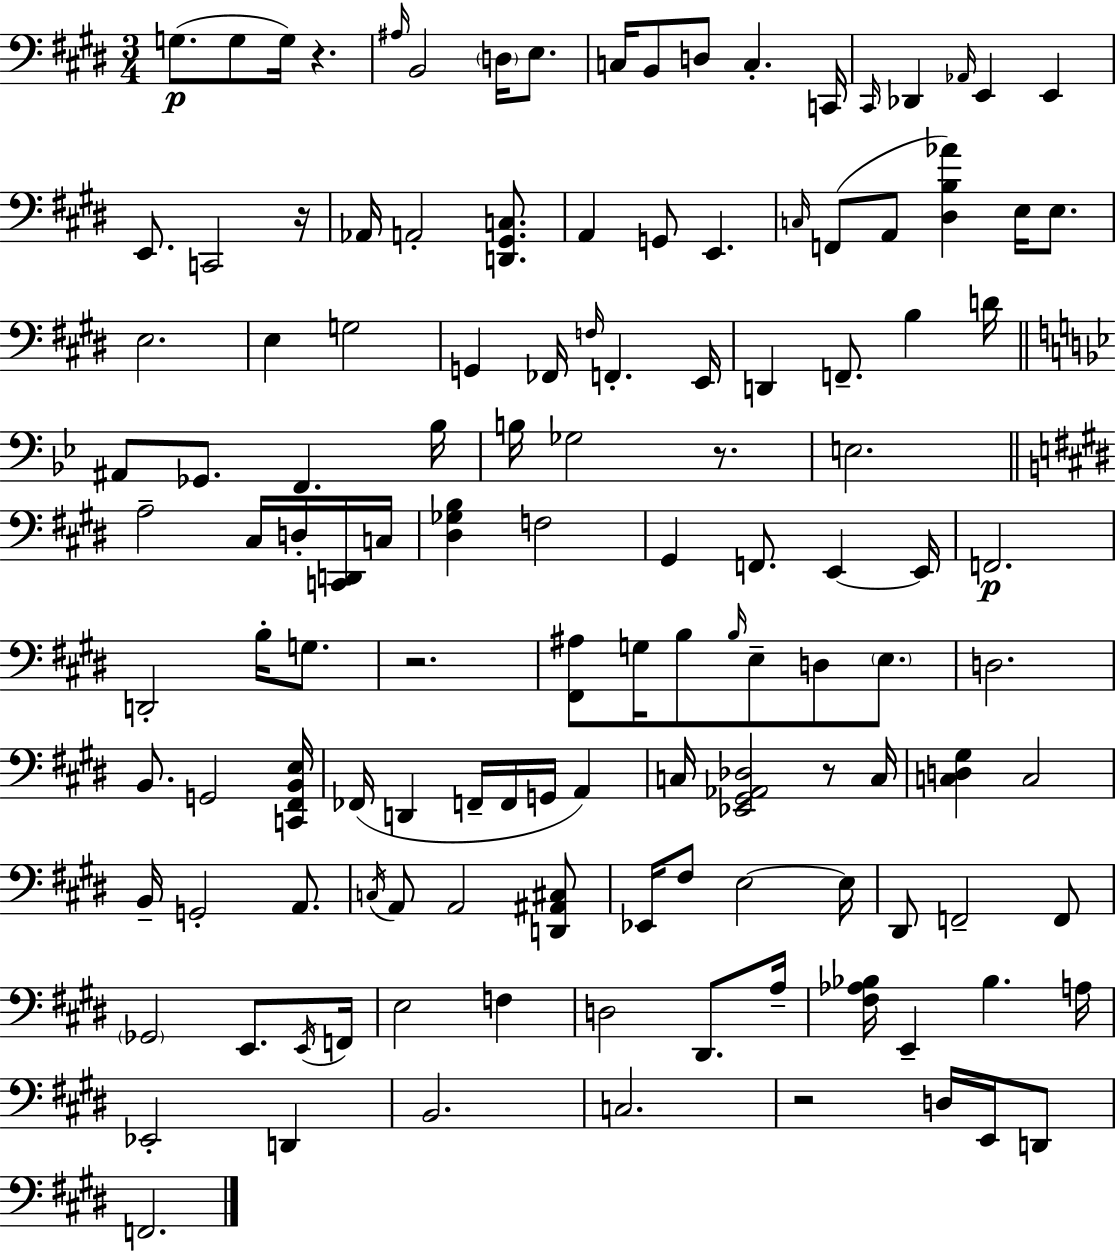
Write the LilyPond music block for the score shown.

{
  \clef bass
  \numericTimeSignature
  \time 3/4
  \key e \major
  g8.(\p g8 g16) r4. | \grace { ais16 } b,2 \parenthesize d16 e8. | c16 b,8 d8 c4.-. c,16 | \grace { cis,16 } des,4 \grace { aes,16 } e,4 e,4 | \break e,8. c,2 r16 | aes,16 a,2-. <d, gis, c>8. | a,4 g,8 e,4. | \grace { c16 }( f,8 a,8 <dis b aes'>4) e16 e8. | \break e2. | e4 g2 | g,4 fes,16 \grace { f16 } f,4.-. e,16 | d,4 f,8.-- b4 d'16 | \break \bar "||" \break \key bes \major ais,8 ges,8. f,4. bes16 | b16 ges2 r8. | e2. | \bar "||" \break \key e \major a2-- cis16 d16-. <c, d,>16 c16 | <dis ges b>4 f2 | gis,4 f,8. e,4~ e,16 | f,2.\p | \break d,2-. b16-. g8. | r2. | <fis, ais>8 g16 b8 \grace { b16 } e8-- d8 \parenthesize e8. | d2. | \break b,8. g,2 <c, fis, b, e>16 | fes,16( d,4 f,16-- f,16 g,16 a,4) | c16 <ees, gis, aes, des>2 r8 c16 | <c d gis>4 c2 | \break b,16-- g,2-. a,8. | \acciaccatura { c16 } a,8 a,2 <d, ais, cis>8 | ees,16 fis8 e2~ e16 | dis,8 f,2-- f,8 | \break \parenthesize ges,2 e,8. \acciaccatura { e,16 } f,16 | e2 f4 | d2 dis,8. a16-- | <fis aes bes>16 e,4-- bes4. a16 | \break ees,2-. d,4 | b,2. | c2. | r2 d16 e,16 d,8 | \break f,2. | \bar "|."
}